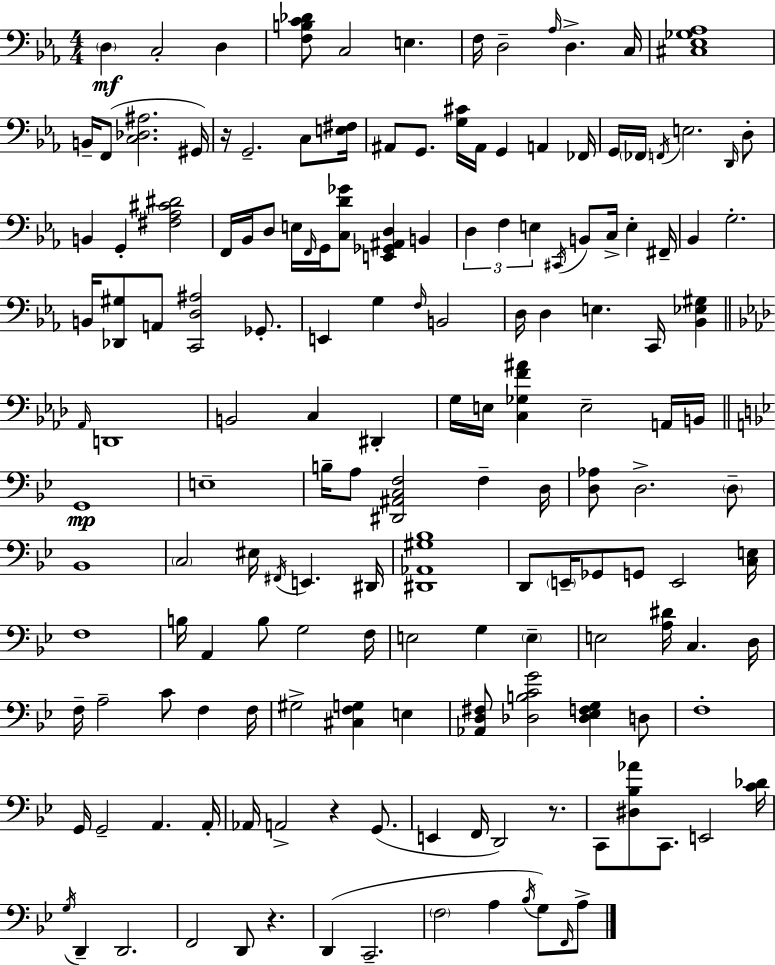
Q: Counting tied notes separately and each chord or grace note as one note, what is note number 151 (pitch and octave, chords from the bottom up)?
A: F3